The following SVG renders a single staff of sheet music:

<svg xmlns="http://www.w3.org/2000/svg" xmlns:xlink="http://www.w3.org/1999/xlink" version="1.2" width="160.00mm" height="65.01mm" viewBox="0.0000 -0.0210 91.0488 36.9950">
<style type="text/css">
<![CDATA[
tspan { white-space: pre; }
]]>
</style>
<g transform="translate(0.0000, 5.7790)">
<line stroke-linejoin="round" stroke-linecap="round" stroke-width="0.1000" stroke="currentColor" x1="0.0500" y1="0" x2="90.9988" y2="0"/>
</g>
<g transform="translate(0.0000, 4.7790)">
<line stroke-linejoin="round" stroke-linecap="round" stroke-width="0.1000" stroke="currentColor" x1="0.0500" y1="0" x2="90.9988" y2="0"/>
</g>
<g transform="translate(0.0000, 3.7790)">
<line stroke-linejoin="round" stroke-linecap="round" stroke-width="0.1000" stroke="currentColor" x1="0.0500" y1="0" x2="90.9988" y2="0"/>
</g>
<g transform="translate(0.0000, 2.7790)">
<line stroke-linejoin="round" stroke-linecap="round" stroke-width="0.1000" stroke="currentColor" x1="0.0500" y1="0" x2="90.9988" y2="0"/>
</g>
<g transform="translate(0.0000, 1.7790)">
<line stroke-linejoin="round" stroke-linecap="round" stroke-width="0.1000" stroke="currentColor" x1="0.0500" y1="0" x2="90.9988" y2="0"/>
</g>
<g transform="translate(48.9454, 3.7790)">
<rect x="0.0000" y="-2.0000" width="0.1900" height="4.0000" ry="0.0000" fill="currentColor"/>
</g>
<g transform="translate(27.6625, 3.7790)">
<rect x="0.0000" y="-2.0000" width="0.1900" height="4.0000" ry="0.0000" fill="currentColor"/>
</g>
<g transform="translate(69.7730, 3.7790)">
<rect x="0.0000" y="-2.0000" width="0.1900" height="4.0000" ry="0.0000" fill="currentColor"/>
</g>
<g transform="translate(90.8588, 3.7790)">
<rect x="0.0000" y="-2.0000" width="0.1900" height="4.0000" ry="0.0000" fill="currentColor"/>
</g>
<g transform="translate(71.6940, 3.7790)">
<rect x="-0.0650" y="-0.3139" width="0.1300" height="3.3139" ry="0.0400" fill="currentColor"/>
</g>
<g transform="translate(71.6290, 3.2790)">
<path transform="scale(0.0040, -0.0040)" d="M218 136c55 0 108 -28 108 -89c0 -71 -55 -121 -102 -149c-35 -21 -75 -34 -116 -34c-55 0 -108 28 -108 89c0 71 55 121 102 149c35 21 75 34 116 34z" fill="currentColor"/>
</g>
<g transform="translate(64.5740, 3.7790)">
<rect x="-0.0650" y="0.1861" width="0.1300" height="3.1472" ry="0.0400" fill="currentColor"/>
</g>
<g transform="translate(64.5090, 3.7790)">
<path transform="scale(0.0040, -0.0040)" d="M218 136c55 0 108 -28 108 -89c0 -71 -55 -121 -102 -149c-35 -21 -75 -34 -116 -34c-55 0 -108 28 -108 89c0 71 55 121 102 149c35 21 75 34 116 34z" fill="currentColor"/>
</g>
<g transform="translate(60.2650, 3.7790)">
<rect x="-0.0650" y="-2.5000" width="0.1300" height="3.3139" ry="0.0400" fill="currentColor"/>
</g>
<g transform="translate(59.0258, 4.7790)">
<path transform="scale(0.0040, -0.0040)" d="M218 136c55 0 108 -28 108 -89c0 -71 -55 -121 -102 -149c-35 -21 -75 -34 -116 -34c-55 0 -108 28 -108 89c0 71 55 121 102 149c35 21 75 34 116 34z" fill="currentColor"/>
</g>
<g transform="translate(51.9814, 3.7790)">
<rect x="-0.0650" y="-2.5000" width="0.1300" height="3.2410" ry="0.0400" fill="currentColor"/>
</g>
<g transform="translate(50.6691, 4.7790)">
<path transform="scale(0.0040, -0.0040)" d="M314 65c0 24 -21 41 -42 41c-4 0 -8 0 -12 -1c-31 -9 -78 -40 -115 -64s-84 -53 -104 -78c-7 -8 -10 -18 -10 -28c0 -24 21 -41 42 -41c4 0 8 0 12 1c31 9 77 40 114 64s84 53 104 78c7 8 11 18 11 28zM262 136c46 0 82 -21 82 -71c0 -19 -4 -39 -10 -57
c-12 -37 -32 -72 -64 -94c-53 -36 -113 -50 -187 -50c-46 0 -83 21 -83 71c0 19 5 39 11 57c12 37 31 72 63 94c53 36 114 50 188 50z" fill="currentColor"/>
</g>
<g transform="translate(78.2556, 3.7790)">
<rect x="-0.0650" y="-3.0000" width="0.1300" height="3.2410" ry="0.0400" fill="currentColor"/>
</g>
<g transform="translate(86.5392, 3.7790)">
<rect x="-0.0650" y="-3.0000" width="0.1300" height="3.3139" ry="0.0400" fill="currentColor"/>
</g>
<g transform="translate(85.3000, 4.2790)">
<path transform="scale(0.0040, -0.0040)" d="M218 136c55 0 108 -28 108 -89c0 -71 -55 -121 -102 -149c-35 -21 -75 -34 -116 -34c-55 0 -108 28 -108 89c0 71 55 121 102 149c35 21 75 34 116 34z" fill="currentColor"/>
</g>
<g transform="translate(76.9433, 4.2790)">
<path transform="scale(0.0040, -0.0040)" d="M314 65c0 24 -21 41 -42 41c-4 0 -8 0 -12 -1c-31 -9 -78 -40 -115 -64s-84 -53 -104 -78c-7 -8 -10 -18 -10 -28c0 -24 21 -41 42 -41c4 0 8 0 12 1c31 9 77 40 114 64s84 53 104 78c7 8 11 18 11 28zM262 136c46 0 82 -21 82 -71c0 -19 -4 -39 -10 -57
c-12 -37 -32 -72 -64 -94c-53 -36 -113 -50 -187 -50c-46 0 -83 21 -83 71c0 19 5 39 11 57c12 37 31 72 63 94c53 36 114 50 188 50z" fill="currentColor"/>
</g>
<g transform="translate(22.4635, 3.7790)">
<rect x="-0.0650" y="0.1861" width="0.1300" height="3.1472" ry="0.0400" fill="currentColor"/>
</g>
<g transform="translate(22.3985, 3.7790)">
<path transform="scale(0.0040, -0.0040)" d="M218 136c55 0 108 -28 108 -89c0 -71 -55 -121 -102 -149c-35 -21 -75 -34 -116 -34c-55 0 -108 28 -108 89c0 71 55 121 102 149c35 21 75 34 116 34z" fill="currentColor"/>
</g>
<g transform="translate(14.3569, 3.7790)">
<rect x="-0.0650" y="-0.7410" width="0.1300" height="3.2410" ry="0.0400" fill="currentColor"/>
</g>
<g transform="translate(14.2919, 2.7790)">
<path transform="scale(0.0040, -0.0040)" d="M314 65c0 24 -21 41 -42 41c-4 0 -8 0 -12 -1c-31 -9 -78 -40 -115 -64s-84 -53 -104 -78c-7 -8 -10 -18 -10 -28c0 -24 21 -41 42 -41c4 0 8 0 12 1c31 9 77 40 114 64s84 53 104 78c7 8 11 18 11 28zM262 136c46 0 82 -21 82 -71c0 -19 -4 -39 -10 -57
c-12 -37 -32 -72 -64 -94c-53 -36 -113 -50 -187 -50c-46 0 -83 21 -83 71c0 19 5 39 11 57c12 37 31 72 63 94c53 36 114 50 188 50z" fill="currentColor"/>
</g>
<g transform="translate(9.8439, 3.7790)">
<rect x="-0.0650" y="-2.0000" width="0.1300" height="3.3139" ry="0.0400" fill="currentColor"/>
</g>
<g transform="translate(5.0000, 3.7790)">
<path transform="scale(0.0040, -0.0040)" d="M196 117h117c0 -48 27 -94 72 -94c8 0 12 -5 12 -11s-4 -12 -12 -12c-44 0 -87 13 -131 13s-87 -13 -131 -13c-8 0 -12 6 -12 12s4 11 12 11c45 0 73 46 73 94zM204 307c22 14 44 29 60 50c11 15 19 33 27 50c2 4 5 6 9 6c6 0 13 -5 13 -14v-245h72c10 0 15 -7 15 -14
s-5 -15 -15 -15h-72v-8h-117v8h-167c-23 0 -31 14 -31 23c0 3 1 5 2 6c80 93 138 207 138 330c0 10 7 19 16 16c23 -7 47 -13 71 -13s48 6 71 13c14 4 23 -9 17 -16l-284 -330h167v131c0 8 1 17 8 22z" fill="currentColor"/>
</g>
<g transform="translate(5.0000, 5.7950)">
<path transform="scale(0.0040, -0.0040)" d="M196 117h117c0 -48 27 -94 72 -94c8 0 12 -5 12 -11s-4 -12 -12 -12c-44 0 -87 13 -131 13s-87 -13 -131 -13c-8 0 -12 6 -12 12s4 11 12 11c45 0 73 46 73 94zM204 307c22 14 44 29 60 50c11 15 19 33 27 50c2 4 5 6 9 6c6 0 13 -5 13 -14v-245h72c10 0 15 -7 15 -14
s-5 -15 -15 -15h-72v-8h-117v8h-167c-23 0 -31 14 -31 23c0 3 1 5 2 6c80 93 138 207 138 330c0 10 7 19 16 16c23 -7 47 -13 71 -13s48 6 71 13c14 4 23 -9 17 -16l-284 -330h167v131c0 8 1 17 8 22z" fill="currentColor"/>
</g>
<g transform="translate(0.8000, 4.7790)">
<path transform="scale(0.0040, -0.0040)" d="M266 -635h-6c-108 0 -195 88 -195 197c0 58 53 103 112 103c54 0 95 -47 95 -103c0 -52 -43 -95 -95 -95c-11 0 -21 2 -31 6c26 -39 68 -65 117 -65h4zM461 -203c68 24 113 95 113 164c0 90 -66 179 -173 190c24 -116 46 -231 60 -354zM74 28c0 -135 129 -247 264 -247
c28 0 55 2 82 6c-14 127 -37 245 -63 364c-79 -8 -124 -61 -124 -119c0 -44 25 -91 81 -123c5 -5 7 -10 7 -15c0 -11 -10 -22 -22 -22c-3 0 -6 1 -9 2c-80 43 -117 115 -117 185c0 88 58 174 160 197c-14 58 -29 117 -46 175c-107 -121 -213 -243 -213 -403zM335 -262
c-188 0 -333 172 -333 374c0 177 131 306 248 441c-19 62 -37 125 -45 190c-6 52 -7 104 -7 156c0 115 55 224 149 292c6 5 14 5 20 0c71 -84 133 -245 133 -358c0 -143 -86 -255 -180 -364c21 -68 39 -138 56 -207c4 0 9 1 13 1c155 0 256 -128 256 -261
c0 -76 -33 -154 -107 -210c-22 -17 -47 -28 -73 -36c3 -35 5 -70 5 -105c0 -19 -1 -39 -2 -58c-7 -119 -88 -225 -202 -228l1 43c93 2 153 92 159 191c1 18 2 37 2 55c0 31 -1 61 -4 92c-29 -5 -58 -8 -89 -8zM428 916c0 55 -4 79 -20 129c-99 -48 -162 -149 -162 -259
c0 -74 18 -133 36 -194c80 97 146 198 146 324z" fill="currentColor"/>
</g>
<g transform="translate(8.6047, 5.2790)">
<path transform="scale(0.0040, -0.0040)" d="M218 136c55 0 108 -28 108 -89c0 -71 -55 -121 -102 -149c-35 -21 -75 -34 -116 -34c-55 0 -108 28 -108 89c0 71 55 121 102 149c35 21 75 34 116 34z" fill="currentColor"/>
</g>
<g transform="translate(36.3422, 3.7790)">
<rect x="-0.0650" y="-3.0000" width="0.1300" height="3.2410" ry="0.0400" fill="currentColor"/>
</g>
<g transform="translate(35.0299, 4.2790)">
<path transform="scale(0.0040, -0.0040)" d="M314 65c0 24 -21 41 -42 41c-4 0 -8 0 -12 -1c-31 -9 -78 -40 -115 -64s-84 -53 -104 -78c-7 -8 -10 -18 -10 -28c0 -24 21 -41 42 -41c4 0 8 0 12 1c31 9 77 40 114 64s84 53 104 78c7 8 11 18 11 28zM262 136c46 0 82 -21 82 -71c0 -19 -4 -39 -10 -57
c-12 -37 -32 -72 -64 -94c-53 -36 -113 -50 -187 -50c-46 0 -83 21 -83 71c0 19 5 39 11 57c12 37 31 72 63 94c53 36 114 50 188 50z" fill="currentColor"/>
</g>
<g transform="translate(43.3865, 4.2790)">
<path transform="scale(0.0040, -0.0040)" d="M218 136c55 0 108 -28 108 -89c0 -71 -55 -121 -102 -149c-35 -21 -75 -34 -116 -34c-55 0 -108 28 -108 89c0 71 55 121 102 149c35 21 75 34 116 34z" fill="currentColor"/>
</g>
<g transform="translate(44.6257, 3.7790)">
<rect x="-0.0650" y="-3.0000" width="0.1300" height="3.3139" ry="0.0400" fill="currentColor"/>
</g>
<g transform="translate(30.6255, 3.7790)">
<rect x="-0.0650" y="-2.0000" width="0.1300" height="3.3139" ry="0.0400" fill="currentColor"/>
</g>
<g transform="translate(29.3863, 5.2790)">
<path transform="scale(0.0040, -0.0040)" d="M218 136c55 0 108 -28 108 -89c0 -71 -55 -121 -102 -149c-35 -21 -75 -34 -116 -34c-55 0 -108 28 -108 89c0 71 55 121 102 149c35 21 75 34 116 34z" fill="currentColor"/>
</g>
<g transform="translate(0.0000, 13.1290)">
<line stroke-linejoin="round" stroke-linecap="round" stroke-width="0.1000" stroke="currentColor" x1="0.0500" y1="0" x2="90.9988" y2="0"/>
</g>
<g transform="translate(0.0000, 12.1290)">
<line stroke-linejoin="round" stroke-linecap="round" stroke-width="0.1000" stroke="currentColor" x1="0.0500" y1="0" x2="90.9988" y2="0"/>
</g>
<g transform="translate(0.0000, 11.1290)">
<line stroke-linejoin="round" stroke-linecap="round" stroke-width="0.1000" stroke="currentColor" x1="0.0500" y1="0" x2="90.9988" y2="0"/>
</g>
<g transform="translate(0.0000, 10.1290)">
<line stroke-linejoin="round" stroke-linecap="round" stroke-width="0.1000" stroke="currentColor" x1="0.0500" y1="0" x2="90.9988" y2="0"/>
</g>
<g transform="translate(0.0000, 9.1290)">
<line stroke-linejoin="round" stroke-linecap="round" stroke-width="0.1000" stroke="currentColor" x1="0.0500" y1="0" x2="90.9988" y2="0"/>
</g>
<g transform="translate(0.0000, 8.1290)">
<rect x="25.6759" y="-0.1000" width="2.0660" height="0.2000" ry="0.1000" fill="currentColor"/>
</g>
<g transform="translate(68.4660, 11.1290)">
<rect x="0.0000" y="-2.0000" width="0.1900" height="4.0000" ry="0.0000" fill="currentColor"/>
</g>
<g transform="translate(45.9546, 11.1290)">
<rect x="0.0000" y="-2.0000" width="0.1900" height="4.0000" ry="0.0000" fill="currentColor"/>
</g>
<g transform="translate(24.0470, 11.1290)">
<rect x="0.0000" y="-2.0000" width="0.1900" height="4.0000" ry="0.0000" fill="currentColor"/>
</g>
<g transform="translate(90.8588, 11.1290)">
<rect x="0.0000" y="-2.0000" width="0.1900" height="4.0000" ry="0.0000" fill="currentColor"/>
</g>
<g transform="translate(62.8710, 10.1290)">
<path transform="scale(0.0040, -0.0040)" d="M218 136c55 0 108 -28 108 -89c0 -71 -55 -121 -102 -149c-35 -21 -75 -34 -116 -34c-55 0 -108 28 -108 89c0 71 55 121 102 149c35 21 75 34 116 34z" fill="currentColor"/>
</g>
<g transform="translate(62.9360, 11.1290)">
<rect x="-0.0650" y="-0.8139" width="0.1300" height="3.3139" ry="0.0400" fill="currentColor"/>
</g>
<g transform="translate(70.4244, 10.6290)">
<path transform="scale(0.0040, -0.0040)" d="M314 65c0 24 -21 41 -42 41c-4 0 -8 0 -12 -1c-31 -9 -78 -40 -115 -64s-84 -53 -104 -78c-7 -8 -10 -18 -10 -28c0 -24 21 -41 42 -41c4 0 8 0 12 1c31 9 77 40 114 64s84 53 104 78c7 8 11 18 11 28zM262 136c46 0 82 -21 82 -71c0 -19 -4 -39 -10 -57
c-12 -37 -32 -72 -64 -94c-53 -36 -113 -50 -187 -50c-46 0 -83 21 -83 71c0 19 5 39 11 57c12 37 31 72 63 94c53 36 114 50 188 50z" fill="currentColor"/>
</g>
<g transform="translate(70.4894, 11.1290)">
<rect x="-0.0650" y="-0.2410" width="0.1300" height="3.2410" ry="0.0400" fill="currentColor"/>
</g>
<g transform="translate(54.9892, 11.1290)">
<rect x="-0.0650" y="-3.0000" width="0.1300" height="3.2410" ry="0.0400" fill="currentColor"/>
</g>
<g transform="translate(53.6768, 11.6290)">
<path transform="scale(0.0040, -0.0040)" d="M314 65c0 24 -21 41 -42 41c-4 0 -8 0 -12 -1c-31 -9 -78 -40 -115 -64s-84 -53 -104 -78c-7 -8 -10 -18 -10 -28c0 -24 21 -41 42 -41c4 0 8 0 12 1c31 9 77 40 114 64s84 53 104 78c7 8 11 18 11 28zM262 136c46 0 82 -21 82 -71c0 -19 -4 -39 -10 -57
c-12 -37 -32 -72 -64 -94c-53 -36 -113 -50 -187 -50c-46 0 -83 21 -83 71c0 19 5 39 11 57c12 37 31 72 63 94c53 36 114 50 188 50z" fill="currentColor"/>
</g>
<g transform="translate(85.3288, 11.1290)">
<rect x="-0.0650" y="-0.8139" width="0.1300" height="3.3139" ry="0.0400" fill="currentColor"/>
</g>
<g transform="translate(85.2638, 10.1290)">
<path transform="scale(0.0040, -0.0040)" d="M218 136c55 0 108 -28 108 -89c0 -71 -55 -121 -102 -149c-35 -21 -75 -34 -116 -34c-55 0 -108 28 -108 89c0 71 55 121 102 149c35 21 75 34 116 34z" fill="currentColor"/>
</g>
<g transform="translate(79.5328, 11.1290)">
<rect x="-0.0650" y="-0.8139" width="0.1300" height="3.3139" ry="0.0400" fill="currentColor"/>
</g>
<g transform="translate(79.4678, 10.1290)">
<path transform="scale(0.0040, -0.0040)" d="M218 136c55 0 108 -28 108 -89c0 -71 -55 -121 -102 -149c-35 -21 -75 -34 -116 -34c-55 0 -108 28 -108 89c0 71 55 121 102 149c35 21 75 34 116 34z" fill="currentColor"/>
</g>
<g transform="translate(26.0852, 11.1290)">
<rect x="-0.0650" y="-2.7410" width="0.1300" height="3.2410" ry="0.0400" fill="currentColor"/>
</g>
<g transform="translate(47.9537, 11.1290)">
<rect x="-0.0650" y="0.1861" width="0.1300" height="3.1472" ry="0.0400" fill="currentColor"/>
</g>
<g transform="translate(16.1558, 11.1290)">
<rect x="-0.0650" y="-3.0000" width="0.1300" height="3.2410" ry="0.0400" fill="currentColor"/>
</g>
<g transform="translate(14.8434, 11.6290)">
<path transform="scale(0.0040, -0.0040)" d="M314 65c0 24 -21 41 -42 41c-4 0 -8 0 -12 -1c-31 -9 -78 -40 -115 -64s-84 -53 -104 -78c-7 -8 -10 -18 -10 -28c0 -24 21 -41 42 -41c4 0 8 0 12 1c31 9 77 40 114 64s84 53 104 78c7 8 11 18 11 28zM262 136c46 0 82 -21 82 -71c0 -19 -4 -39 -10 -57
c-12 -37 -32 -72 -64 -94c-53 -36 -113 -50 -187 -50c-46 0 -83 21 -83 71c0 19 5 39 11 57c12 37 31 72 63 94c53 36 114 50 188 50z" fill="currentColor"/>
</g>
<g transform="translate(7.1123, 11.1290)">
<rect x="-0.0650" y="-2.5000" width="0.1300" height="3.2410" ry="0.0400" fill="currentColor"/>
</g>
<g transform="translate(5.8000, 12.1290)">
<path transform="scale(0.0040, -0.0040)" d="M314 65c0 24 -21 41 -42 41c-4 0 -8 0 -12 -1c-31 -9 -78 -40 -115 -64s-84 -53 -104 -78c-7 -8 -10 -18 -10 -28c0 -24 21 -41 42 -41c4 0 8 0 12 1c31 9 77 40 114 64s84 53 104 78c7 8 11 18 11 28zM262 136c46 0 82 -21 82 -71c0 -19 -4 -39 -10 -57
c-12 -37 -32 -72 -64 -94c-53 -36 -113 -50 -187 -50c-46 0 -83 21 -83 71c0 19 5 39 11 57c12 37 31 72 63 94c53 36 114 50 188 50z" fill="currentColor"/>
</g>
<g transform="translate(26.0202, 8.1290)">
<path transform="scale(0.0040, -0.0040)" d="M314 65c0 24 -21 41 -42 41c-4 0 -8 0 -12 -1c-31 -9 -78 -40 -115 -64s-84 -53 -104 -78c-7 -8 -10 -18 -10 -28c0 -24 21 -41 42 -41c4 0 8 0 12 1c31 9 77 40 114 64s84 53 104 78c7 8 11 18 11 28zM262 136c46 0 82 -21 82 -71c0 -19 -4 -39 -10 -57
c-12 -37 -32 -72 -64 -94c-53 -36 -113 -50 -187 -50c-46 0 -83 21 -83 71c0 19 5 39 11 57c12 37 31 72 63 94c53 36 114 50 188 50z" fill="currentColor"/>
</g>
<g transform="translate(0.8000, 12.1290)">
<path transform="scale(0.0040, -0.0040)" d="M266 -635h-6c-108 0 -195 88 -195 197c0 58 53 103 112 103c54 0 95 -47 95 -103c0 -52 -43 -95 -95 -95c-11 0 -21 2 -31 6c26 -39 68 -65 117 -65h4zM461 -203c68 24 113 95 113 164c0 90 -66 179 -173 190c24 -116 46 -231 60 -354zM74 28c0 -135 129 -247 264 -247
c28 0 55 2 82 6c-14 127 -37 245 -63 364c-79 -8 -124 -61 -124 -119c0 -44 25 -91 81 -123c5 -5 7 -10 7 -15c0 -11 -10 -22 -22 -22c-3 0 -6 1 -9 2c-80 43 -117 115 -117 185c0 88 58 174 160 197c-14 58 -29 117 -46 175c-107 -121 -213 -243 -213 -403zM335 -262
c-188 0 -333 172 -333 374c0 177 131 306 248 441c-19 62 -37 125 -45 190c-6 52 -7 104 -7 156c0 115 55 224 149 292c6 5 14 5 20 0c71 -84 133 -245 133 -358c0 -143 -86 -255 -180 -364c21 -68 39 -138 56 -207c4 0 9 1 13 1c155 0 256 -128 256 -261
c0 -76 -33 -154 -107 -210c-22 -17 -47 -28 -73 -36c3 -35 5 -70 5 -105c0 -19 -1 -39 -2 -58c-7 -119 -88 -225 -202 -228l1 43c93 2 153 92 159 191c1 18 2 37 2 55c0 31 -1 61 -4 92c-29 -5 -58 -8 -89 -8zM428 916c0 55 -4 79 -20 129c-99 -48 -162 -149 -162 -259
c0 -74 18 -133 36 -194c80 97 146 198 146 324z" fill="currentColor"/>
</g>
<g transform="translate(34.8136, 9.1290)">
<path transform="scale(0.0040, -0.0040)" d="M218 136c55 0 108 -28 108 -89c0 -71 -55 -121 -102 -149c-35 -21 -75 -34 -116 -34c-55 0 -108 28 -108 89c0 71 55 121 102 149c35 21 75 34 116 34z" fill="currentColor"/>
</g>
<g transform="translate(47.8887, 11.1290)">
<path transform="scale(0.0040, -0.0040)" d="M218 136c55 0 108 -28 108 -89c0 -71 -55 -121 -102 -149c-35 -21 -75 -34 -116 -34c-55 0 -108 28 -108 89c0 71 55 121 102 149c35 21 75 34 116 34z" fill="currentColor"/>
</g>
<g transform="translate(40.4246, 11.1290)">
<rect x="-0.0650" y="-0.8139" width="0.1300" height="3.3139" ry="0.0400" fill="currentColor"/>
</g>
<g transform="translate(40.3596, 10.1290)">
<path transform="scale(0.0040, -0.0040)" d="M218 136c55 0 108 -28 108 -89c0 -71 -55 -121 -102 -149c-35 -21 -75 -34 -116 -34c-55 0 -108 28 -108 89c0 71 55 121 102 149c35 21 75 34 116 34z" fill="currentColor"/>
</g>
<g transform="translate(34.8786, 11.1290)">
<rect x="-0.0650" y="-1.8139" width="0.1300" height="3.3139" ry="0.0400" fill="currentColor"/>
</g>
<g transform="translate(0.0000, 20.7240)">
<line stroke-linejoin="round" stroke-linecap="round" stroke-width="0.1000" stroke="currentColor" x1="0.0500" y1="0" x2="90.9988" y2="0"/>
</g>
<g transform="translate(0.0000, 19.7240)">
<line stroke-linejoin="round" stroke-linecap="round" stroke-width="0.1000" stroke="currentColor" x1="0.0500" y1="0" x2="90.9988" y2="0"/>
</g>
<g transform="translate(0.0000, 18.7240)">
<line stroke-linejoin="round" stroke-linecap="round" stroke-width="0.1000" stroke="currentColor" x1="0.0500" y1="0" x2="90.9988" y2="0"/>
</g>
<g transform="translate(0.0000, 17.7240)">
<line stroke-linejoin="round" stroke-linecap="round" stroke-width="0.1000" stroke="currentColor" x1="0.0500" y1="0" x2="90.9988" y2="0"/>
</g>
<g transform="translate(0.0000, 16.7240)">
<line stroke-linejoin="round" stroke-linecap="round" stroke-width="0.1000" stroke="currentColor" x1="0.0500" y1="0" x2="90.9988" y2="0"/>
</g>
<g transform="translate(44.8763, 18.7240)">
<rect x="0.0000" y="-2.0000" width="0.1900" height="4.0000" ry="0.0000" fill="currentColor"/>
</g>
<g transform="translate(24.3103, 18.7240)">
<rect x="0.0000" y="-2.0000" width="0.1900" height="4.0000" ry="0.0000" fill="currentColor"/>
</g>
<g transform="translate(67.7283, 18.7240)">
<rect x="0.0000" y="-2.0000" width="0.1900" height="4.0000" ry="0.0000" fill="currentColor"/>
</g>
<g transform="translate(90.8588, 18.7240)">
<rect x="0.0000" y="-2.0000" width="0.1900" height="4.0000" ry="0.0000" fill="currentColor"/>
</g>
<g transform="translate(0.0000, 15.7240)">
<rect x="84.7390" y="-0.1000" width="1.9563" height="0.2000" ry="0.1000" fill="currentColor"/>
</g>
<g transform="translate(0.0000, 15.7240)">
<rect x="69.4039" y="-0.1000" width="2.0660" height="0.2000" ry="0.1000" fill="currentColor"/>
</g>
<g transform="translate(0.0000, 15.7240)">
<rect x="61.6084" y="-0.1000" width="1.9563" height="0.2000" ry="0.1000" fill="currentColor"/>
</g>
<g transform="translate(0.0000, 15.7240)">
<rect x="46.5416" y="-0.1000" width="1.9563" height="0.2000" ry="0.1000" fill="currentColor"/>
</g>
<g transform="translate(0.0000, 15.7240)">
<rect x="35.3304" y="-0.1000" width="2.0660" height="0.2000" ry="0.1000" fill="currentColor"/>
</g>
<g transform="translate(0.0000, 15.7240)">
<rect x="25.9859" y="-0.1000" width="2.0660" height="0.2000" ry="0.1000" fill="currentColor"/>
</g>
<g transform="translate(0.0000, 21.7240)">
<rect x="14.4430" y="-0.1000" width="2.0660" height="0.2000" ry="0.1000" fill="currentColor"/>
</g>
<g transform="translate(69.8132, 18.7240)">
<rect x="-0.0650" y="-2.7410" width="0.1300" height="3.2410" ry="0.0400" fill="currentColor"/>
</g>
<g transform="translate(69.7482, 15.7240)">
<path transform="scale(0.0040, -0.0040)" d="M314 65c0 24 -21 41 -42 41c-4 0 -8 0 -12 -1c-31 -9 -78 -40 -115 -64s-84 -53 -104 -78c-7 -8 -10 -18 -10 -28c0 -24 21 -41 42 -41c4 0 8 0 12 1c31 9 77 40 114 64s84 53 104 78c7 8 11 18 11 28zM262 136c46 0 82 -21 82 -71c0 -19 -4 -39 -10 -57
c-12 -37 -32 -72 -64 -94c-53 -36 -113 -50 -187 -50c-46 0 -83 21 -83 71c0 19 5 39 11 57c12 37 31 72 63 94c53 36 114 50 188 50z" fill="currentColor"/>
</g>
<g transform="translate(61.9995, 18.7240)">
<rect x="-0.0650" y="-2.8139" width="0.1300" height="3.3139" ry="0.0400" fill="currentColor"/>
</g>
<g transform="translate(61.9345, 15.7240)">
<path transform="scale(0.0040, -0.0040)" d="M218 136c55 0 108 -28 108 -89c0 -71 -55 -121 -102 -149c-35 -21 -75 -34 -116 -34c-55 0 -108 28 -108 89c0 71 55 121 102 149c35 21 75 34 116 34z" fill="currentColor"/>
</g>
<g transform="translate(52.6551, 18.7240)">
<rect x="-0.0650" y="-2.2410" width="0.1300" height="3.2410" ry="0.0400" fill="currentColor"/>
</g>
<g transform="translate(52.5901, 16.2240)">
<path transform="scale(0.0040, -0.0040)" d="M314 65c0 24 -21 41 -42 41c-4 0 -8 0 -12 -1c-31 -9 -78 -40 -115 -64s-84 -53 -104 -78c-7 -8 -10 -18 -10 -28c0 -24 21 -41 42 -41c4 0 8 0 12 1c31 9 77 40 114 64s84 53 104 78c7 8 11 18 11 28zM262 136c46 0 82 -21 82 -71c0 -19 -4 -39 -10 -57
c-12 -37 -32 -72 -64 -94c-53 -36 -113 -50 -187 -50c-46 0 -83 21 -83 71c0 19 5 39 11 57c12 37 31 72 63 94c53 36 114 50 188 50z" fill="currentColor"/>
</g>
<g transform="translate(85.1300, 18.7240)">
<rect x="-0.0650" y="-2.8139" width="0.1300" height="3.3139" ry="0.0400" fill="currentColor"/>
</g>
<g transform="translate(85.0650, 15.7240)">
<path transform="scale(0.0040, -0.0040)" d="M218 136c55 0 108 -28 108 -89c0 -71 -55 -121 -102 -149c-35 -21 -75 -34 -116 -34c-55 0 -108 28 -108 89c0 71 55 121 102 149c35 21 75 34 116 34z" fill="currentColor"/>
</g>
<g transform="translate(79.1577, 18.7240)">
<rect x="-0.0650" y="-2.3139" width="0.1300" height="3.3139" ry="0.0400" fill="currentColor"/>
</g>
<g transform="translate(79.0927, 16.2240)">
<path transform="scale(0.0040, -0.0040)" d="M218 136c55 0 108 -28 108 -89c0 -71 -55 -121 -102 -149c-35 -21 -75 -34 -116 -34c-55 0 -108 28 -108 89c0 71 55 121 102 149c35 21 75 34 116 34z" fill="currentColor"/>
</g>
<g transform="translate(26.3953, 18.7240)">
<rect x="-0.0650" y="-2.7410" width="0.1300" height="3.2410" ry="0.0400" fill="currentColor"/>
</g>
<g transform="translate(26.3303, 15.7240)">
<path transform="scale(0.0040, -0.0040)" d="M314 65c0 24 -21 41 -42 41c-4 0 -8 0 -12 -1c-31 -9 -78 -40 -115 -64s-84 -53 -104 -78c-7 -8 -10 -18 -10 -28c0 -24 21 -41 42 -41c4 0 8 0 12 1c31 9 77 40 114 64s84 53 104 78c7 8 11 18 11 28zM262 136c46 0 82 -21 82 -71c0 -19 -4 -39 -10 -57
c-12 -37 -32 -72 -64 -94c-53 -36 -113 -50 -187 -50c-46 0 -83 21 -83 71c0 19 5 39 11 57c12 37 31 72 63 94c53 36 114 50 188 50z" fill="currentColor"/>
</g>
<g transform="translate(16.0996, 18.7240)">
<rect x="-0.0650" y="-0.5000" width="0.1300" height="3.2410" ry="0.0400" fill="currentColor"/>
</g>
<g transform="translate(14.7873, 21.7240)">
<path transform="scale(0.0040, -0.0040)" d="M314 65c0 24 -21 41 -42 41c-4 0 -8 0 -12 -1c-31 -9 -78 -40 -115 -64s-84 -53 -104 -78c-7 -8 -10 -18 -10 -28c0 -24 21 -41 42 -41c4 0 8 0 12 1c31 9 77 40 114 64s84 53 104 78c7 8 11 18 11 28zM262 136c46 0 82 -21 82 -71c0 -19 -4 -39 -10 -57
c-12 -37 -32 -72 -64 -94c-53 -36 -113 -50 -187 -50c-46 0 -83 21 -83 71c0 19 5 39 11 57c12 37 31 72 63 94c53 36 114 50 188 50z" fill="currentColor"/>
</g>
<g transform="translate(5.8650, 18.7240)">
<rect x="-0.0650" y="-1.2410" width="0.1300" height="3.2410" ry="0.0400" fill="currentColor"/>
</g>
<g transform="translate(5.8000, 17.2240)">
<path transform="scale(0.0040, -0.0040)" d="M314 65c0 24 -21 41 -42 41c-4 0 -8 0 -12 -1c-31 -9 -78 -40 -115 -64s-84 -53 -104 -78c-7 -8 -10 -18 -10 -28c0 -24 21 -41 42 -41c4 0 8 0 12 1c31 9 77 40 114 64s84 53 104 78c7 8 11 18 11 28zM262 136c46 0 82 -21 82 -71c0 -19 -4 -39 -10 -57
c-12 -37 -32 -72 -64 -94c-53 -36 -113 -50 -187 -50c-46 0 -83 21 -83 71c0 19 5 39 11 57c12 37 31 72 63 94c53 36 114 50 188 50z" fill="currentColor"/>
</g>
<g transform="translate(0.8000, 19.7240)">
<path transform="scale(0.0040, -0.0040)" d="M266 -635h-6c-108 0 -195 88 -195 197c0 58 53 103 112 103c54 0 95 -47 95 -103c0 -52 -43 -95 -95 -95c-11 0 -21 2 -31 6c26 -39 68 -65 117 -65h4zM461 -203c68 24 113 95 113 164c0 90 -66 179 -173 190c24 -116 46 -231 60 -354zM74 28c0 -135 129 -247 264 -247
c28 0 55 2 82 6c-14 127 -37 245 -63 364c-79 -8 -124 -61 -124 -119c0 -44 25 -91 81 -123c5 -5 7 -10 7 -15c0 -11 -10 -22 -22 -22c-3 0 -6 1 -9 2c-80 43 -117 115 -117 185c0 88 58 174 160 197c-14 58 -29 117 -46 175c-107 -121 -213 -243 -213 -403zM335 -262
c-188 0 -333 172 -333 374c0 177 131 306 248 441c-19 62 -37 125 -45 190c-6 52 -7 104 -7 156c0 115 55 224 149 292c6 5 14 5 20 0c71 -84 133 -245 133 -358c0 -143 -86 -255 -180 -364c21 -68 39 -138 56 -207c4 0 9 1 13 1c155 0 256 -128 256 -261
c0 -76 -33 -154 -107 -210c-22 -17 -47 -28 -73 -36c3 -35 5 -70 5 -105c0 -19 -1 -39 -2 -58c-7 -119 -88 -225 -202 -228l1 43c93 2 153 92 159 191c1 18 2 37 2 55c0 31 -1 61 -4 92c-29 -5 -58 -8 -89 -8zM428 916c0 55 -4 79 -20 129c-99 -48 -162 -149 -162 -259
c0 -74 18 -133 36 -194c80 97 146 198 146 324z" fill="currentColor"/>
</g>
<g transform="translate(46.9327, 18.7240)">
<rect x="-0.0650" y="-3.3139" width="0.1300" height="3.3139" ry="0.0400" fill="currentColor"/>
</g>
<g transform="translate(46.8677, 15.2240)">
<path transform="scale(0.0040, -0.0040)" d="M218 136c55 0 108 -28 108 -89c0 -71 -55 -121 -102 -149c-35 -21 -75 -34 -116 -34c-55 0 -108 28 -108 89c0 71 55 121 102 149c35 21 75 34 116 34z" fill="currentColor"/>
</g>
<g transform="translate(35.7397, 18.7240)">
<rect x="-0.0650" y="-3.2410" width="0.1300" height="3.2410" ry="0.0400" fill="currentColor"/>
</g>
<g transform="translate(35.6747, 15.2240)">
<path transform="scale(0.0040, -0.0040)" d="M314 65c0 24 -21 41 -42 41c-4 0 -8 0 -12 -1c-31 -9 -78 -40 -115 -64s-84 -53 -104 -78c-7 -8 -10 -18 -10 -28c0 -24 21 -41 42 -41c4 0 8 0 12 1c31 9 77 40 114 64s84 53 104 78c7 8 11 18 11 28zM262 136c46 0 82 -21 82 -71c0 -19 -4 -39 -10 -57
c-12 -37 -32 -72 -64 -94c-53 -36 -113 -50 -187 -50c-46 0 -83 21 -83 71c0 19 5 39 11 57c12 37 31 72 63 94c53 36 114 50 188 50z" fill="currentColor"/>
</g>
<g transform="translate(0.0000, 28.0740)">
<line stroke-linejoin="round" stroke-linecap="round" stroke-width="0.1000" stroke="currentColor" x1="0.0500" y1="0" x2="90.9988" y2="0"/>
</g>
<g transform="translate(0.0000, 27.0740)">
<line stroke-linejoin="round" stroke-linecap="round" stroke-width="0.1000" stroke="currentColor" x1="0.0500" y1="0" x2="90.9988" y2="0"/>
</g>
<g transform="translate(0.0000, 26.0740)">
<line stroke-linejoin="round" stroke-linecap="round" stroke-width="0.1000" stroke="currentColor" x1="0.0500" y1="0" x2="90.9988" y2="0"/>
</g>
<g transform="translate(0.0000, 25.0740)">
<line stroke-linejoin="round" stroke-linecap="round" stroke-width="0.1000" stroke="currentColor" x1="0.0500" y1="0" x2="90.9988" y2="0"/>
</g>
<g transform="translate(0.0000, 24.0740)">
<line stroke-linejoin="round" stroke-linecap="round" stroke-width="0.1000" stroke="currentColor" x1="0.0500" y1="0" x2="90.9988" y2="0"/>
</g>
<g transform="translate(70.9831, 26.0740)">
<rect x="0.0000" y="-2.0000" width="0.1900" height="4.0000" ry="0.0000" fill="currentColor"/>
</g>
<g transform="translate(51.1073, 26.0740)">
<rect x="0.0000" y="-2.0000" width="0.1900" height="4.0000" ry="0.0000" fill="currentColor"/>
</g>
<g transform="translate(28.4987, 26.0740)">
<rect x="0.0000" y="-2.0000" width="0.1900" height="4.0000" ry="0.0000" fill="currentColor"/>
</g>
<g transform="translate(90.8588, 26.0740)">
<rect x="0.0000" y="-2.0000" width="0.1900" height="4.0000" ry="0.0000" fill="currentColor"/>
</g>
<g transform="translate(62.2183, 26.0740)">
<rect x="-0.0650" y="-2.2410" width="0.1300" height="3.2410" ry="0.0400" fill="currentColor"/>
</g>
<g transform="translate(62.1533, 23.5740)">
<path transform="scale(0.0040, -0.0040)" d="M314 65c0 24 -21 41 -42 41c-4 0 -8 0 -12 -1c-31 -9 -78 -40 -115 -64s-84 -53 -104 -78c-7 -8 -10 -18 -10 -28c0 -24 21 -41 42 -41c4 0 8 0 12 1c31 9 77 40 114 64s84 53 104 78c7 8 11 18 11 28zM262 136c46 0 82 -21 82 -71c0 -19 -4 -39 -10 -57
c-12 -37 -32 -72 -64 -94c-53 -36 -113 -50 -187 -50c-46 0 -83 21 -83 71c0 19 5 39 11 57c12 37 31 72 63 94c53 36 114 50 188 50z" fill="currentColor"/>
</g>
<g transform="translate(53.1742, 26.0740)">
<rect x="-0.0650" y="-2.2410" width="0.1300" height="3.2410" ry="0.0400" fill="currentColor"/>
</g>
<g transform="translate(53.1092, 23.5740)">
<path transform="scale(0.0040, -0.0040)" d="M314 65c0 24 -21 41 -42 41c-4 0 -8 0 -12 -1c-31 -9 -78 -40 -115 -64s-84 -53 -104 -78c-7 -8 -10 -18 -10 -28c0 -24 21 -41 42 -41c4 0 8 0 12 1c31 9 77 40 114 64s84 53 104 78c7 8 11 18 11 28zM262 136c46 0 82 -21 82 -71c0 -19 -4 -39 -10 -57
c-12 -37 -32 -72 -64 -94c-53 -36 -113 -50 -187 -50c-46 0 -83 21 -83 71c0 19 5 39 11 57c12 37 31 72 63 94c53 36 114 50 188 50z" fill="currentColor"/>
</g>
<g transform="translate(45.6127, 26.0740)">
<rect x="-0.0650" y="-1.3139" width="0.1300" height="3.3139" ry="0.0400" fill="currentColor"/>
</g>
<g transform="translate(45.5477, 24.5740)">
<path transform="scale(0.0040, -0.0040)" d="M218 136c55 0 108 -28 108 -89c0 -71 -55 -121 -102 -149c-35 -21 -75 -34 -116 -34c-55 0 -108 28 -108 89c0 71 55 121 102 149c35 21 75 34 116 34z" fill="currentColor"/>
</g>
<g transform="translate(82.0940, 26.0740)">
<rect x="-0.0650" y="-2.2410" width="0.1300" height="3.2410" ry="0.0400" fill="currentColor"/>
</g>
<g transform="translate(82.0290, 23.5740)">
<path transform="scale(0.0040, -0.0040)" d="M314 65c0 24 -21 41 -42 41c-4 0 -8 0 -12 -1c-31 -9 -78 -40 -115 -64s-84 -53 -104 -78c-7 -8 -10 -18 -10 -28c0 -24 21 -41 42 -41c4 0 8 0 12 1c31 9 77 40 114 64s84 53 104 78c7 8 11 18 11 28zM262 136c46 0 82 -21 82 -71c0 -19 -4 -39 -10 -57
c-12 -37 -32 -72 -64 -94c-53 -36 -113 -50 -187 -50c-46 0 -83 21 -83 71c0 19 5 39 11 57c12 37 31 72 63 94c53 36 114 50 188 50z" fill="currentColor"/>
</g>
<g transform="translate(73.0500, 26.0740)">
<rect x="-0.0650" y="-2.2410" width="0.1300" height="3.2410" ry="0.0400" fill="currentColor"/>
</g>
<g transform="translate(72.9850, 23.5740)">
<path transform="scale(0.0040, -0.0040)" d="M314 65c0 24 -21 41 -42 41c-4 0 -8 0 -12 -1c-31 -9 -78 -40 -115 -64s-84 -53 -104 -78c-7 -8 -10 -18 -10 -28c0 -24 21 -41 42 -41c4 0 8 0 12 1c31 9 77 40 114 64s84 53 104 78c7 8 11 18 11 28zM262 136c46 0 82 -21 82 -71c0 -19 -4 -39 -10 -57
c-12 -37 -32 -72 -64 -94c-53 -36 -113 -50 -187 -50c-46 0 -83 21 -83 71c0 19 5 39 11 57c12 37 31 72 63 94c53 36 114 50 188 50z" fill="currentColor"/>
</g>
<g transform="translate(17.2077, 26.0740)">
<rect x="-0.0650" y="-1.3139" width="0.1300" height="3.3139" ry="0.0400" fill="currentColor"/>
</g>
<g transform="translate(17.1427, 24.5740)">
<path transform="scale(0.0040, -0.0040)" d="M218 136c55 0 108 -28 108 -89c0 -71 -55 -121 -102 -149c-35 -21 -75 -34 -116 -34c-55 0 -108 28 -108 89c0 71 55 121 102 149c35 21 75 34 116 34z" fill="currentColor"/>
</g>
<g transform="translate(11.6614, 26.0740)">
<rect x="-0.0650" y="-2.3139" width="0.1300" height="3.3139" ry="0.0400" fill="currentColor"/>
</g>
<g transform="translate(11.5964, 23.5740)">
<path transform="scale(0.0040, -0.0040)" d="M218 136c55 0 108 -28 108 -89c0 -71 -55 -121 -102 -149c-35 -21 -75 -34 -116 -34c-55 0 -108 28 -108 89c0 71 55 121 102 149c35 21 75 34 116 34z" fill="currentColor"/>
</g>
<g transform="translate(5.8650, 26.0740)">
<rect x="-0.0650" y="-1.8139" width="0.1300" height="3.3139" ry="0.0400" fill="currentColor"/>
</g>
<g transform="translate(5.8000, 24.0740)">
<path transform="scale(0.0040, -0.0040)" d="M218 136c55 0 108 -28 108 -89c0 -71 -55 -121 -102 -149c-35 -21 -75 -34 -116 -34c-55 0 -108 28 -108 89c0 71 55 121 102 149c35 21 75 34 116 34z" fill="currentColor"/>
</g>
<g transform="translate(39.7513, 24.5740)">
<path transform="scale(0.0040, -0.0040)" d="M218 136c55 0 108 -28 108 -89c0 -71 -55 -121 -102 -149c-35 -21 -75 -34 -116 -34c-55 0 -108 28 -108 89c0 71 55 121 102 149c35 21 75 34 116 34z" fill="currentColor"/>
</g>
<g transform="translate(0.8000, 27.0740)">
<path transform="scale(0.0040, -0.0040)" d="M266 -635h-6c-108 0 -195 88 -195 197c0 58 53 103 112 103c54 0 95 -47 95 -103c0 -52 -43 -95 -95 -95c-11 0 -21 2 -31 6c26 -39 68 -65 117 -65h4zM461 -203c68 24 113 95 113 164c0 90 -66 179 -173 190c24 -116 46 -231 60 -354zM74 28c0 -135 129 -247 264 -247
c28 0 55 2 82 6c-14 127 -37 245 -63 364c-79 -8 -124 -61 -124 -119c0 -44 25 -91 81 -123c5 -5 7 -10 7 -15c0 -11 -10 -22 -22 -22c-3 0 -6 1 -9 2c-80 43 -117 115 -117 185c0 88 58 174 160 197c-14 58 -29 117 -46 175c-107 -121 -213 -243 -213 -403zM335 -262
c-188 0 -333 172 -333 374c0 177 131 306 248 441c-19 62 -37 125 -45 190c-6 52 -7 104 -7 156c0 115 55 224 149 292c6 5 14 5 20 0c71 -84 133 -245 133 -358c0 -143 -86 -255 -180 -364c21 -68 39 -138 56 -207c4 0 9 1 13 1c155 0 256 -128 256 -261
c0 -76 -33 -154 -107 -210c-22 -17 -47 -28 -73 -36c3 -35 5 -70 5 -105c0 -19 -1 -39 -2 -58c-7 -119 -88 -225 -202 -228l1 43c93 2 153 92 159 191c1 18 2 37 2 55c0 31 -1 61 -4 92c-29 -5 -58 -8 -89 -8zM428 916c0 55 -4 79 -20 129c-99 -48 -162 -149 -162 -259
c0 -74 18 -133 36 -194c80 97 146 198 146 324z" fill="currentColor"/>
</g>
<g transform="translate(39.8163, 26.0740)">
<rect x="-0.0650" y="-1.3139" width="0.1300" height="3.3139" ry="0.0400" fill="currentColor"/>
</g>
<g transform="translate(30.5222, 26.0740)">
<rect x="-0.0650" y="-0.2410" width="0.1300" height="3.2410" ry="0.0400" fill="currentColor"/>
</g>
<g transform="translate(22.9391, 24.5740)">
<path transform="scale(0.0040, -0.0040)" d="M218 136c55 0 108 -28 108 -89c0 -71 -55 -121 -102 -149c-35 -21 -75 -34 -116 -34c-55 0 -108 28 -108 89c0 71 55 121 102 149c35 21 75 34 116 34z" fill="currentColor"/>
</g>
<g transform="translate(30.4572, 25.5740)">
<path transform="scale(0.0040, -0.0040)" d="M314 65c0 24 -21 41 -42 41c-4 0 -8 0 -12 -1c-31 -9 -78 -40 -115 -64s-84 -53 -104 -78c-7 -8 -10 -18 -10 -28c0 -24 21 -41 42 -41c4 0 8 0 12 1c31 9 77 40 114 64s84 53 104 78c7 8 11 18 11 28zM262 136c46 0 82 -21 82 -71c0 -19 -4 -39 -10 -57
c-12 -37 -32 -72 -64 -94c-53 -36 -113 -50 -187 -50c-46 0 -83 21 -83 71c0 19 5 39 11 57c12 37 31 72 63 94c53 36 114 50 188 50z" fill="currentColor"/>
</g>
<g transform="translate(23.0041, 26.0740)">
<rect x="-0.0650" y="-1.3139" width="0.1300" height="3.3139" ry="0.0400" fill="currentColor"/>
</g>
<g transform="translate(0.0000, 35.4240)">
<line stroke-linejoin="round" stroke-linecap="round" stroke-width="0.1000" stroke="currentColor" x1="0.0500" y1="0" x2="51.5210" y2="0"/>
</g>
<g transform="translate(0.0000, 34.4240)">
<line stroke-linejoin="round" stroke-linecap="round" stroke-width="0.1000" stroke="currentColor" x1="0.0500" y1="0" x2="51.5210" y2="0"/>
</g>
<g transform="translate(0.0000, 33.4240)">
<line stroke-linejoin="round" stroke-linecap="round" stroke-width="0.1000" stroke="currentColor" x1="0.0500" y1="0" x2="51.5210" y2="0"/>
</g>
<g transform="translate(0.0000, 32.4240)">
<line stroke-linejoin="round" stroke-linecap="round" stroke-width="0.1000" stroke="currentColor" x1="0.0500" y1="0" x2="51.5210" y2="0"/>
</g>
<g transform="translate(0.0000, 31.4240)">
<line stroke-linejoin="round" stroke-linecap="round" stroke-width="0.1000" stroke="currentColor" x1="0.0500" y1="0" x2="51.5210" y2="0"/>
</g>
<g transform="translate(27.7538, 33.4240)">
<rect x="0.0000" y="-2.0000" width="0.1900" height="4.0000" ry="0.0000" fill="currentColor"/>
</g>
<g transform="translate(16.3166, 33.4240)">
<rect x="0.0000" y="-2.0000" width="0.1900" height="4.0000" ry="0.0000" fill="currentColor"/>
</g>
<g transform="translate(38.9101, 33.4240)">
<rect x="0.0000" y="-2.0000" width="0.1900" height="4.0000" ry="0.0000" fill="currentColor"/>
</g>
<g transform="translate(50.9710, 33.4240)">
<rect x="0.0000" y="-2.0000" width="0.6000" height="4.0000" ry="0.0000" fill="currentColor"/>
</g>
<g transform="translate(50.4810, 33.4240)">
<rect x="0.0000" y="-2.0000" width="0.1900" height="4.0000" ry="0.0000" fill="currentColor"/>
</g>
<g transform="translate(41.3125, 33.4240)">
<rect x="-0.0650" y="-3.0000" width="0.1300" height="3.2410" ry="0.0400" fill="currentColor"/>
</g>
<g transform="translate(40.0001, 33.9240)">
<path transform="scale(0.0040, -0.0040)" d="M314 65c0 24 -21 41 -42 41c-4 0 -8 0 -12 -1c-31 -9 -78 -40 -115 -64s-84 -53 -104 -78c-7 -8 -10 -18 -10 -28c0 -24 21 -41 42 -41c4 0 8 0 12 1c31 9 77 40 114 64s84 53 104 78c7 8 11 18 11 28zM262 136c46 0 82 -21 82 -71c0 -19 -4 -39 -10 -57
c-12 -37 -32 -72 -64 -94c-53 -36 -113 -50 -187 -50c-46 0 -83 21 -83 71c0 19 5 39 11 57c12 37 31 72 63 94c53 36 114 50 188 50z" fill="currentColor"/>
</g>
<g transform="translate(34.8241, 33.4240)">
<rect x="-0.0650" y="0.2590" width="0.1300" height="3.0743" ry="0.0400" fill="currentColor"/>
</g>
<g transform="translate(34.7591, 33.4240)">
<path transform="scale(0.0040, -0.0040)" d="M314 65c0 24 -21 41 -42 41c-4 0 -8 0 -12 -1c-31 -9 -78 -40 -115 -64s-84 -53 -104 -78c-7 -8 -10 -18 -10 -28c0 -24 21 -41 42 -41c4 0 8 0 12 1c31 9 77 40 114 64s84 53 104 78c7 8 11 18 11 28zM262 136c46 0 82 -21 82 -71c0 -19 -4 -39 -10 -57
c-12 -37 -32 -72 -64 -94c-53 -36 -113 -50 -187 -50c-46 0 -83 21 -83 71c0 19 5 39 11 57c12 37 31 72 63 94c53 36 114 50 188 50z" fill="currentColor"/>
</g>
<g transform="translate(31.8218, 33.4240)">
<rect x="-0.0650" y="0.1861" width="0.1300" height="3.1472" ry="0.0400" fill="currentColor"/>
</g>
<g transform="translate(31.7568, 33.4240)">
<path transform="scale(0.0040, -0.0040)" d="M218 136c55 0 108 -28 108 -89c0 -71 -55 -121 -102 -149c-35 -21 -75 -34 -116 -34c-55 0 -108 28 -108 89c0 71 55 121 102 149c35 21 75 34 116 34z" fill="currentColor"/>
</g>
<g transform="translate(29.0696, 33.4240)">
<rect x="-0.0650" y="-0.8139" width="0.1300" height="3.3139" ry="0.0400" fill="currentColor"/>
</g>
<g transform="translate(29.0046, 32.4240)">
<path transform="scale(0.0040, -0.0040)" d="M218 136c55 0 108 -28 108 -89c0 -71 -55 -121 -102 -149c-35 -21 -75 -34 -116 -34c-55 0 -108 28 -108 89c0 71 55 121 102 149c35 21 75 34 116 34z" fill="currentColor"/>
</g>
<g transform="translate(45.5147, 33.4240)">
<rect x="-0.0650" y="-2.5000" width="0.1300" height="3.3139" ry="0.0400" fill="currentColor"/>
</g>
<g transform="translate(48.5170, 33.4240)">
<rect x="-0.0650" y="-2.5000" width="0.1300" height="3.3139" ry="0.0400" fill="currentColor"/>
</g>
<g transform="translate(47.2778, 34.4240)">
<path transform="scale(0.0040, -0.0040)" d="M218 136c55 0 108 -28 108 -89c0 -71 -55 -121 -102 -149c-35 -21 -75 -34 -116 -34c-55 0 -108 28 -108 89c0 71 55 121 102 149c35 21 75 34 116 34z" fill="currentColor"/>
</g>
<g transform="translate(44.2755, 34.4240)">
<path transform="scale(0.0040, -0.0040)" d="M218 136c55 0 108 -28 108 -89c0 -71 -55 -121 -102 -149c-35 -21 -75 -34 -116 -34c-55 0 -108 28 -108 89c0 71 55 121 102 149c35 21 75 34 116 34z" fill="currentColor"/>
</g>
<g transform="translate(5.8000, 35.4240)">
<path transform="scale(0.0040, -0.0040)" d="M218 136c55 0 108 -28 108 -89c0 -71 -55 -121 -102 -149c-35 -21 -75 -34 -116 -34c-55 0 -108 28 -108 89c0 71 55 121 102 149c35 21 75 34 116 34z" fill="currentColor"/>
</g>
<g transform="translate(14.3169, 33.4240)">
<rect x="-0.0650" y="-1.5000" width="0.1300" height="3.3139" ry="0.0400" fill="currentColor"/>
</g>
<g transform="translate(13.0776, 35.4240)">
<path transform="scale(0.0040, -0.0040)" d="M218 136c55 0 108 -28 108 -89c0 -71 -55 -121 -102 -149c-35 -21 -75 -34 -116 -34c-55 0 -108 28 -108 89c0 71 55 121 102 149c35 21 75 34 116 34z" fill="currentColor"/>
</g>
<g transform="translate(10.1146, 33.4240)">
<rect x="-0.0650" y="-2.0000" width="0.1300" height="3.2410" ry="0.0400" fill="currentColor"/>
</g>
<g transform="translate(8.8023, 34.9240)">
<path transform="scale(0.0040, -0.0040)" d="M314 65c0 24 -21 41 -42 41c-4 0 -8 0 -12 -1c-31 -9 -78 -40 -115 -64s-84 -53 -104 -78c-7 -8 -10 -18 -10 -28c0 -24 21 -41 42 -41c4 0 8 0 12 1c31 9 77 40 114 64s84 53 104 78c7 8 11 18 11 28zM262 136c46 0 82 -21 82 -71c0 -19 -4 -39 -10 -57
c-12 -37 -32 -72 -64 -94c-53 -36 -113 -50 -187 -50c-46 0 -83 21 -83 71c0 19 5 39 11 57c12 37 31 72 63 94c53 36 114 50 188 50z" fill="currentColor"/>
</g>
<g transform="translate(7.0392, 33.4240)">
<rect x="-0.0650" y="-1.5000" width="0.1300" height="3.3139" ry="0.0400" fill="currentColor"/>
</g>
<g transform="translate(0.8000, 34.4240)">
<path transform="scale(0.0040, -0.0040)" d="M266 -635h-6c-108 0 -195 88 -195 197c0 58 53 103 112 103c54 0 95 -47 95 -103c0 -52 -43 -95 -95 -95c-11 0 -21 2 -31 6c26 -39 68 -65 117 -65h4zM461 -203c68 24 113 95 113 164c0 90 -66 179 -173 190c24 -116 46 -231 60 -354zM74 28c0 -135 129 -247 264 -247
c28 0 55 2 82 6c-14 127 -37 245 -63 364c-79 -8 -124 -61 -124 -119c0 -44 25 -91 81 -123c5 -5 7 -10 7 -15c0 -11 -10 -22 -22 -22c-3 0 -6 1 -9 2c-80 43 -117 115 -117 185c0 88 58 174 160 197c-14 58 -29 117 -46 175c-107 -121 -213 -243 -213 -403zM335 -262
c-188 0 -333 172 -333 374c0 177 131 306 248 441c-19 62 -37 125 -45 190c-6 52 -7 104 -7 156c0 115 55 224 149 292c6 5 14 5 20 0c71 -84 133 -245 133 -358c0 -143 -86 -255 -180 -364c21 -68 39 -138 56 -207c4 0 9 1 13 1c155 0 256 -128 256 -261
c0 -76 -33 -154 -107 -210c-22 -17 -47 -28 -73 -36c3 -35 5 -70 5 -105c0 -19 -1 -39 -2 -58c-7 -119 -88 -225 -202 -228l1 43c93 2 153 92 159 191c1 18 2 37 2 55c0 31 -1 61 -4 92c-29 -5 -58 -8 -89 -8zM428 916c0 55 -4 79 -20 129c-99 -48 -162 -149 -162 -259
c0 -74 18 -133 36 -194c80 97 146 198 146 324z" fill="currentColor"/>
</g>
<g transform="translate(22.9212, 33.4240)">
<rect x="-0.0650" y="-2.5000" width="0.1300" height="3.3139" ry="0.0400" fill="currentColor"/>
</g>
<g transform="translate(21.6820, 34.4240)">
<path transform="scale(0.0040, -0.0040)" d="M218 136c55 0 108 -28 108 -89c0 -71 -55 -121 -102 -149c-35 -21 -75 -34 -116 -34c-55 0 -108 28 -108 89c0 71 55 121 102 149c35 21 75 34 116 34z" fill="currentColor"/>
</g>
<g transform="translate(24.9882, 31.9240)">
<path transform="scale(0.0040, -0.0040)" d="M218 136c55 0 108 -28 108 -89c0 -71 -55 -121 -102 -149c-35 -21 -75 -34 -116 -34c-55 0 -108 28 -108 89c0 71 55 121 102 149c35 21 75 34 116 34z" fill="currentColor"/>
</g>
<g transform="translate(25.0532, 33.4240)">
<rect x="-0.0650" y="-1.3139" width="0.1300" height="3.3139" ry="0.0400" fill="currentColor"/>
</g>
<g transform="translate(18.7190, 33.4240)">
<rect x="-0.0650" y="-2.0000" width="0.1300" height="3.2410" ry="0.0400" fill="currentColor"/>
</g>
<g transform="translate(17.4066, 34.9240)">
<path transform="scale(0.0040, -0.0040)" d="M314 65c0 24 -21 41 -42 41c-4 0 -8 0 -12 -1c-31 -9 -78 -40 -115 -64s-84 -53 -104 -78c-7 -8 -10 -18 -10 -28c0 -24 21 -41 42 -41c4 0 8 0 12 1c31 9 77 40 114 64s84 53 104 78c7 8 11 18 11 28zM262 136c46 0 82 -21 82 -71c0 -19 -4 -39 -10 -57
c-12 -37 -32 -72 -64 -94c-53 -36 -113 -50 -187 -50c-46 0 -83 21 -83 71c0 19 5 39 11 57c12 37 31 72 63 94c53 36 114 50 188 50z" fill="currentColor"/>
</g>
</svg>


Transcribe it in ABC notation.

X:1
T:
M:4/4
L:1/8
K:C
F2 d4 B2 | F2 A4 A2 | G4 G2 B2 | c2 A4 A2 |
G4 A4 | a4 f2 d2 | B2 A4 d2 | c4 d2 d2 |
e4 C4 | a4 b4 | b2 g4 a2 | a4 g2 a2 |
f2 g2 e2 e2 | c4 e2 e2 | g4 g4 | g4 g4 |
E2 F4 E2 | F4 G2 e2 | d2 B2 B4 | A4 G2 G2 |]